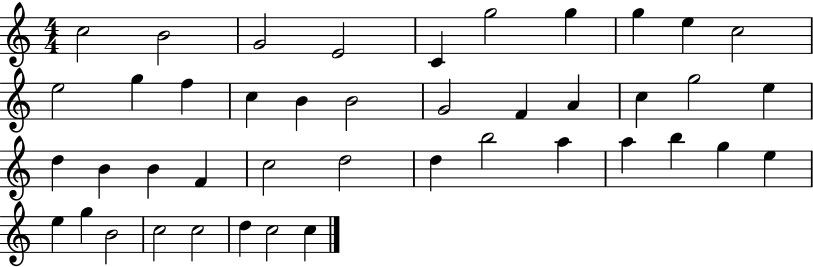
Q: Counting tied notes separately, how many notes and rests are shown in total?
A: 43